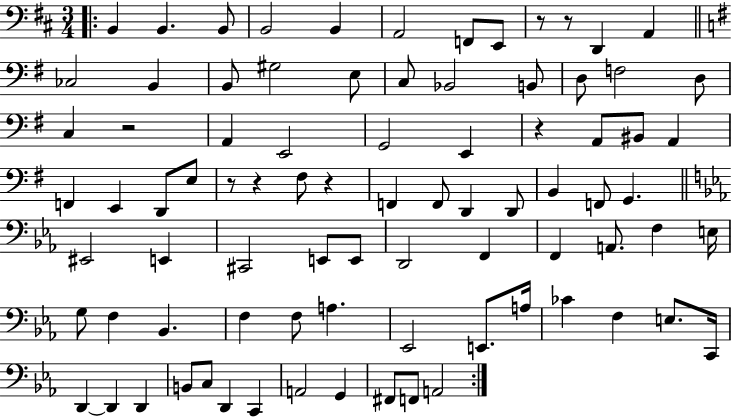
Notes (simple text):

B2/q B2/q. B2/e B2/h B2/q A2/h F2/e E2/e R/e R/e D2/q A2/q Cb3/h B2/q B2/e G#3/h E3/e C3/e Bb2/h B2/e D3/e F3/h D3/e C3/q R/h A2/q E2/h G2/h E2/q R/q A2/e B#2/e A2/q F2/q E2/q D2/e E3/e R/e R/q F#3/e R/q F2/q F2/e D2/q D2/e B2/q F2/e G2/q. E#2/h E2/q C#2/h E2/e E2/e D2/h F2/q F2/q A2/e. F3/q E3/s G3/e F3/q Bb2/q. F3/q F3/e A3/q. Eb2/h E2/e. A3/s Cb4/q F3/q E3/e. C2/s D2/q D2/q D2/q B2/e C3/e D2/q C2/q A2/h G2/q F#2/e F2/e A2/h